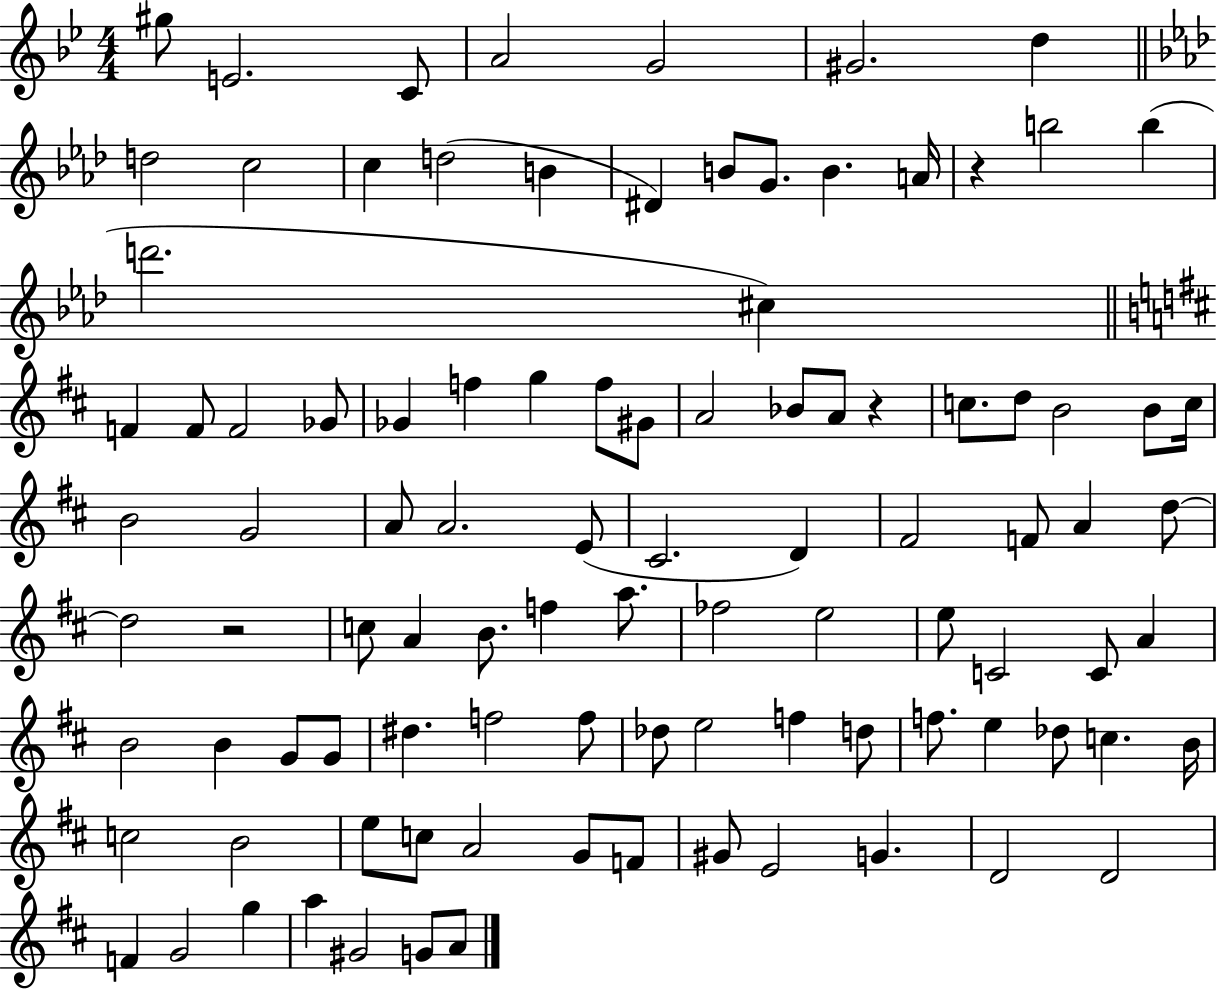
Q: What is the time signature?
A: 4/4